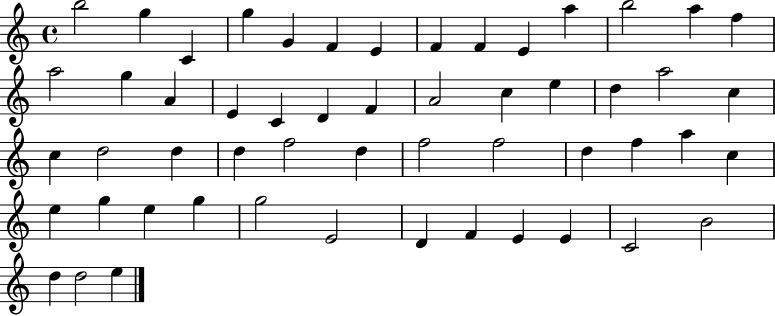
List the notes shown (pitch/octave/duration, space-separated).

B5/h G5/q C4/q G5/q G4/q F4/q E4/q F4/q F4/q E4/q A5/q B5/h A5/q F5/q A5/h G5/q A4/q E4/q C4/q D4/q F4/q A4/h C5/q E5/q D5/q A5/h C5/q C5/q D5/h D5/q D5/q F5/h D5/q F5/h F5/h D5/q F5/q A5/q C5/q E5/q G5/q E5/q G5/q G5/h E4/h D4/q F4/q E4/q E4/q C4/h B4/h D5/q D5/h E5/q